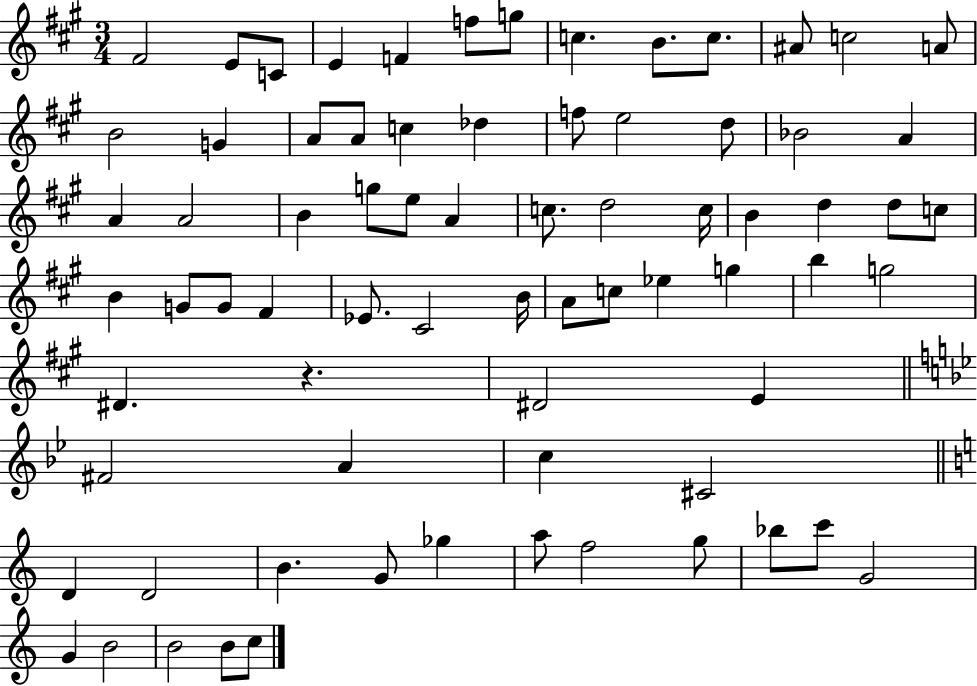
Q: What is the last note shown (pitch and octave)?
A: C5